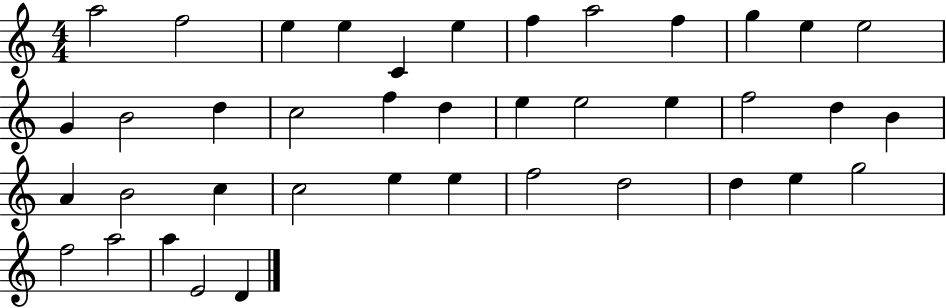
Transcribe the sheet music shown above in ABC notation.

X:1
T:
M:4/4
L:1/8
K:C
a4 f4 | e2 e2 C2 e2 | f2 a4 f2 | g2 e2 e4 |
G2 B4 d2 | c4 f2 d2 | e2 e4 e2 | f4 d2 B2 |
A2 B4 c2 | c4 e2 e2 | f4 d4 | d2 e2 g4 |
f4 a4 | a2 E4 D2 |]